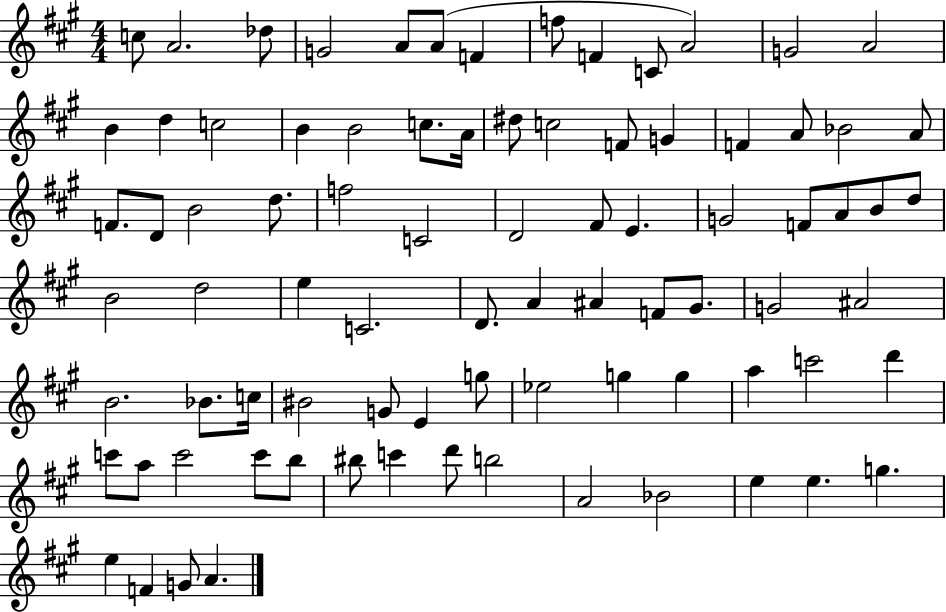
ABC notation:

X:1
T:
M:4/4
L:1/8
K:A
=c A6 _d | =G4 A (A =F2 | =f =F2 =C A4) | =G4 A4 |
B2 d2 =c4 | B2 B4 =c3/2 A/2 | ^d =c4 =F =G2 | =F2 A _B4 A |
=F3/2 D B4 d3/2 | =f4 =C4 | D4 F E3 | =G4 =F A B d |
B4 d4 | e2 =C6 | D3/2 A2 ^A2 =F G3/2 | =G4 ^A4 |
B6 _B3/2 =c/2 | ^B4 =G E2 =g | _e4 =g2 =g2 | a2 =c'4 d'2 |
=c' a =c'4 =c' b | ^b =c'2 d' =b4 | A4 _B4 | e2 e3 =g3 |
e2 =F2 =G A3 |]